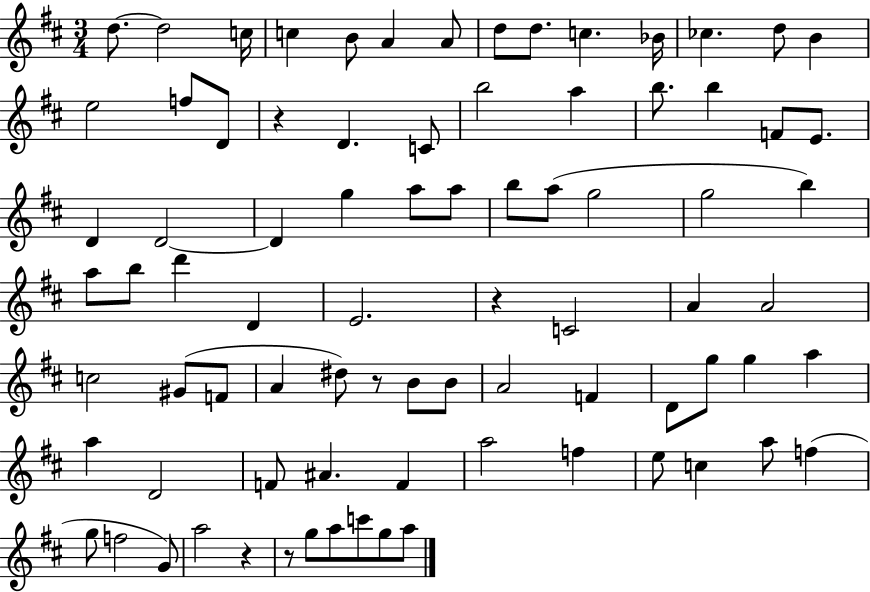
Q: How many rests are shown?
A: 5